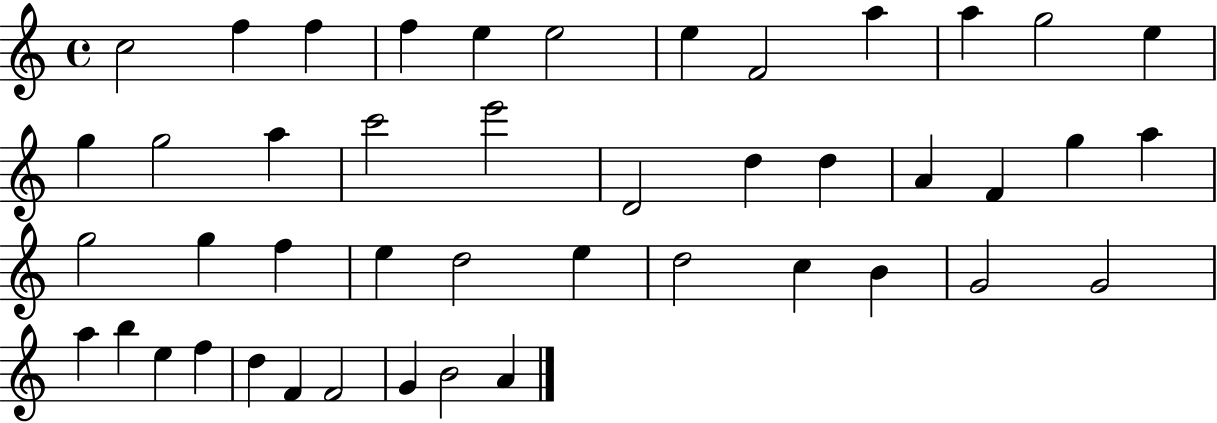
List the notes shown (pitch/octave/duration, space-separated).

C5/h F5/q F5/q F5/q E5/q E5/h E5/q F4/h A5/q A5/q G5/h E5/q G5/q G5/h A5/q C6/h E6/h D4/h D5/q D5/q A4/q F4/q G5/q A5/q G5/h G5/q F5/q E5/q D5/h E5/q D5/h C5/q B4/q G4/h G4/h A5/q B5/q E5/q F5/q D5/q F4/q F4/h G4/q B4/h A4/q